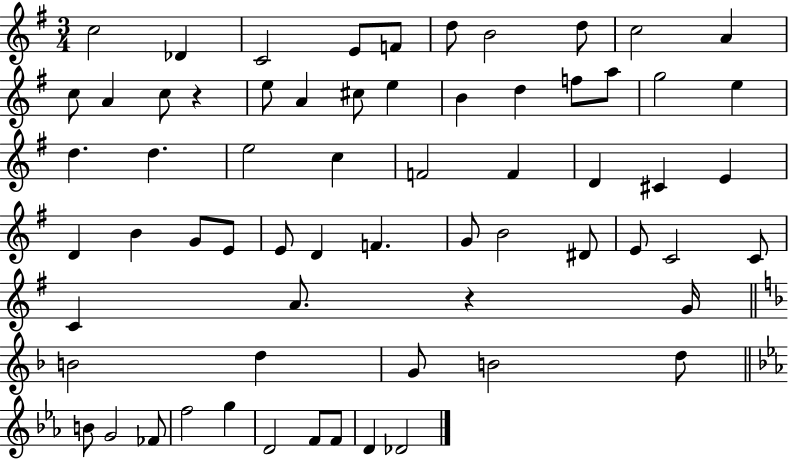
X:1
T:
M:3/4
L:1/8
K:G
c4 _D2 | C4 E =F | d B4 d | c4 A2 |
c A2 c z2 | e A2 ^c e2 | B2 d2 =f a | g4 e2 |
d3 d3 | e4 c2 | =F4 =F2 | D2 ^C2 E2 |
D2 B2 G E | E D2 =F3 | G B4 ^D | E C4 C |
C2 A3/2 z2 G/2 ||
K:F
=B4 d2 | G =B4 d ||
K:Eb
=B G4 _F | f4 g2 | D4 F F | D2 _D4 |]